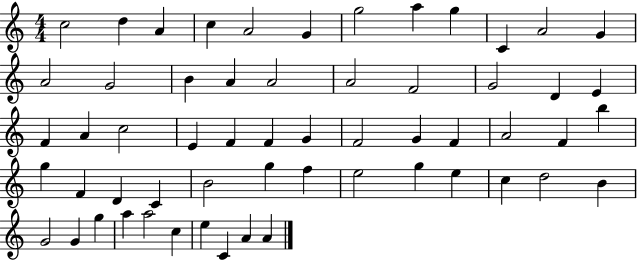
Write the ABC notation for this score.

X:1
T:
M:4/4
L:1/8
K:C
c4 d2 A2 | c2 A4 G2 | g4 a2 g2 | C2 A4 G2 |
A4 G4 | B2 A2 A4 | A4 F4 | G4 D2 E2 |
F2 A2 c4 | E2 F2 F2 G2 | F4 G2 F2 | A4 F2 b2 |
g2 F2 D2 C2 | B4 g2 f2 | e4 g2 e2 | c2 d4 B2 |
G4 G2 g2 | a2 a4 c2 | e2 C2 A2 A2 |]